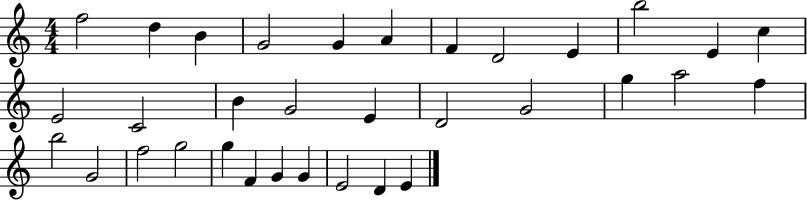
F5/h D5/q B4/q G4/h G4/q A4/q F4/q D4/h E4/q B5/h E4/q C5/q E4/h C4/h B4/q G4/h E4/q D4/h G4/h G5/q A5/h F5/q B5/h G4/h F5/h G5/h G5/q F4/q G4/q G4/q E4/h D4/q E4/q